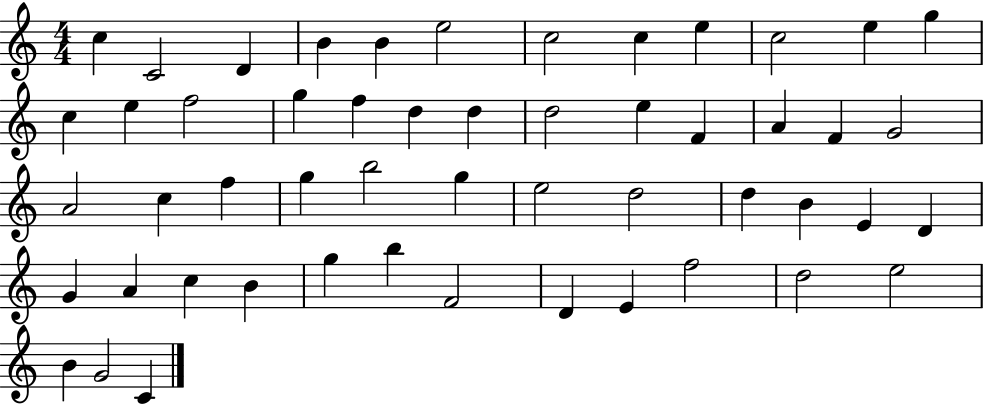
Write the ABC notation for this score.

X:1
T:
M:4/4
L:1/8
K:C
c2 C4 D2 | B2 B2 e4 | c4 c2 e2 | c4 e2 g2 |
c2 e2 f4 | g2 f2 d2 d2 | d4 e2 F2 | A2 F2 G4 |
A4 c2 f2 | g2 b4 g2 | e4 d4 | d2 B2 E2 D2 |
G2 A2 c2 B2 | g2 b2 F4 | D2 E2 f4 | d4 e4 |
B2 G4 C2 |]